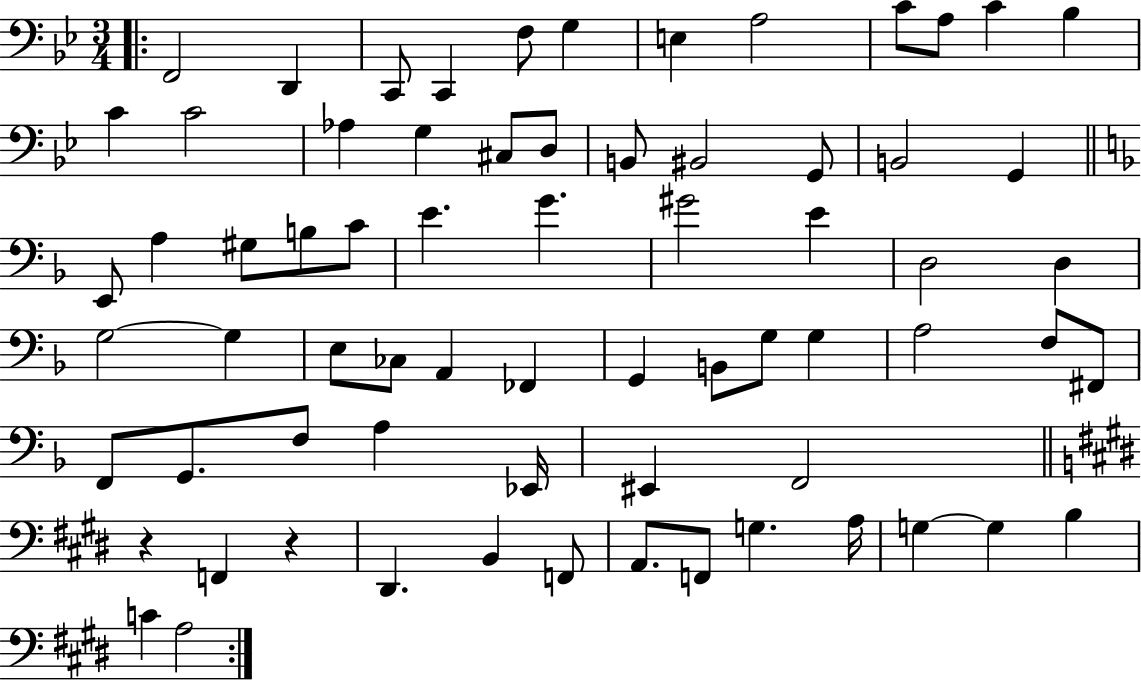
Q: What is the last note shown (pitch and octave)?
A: A3